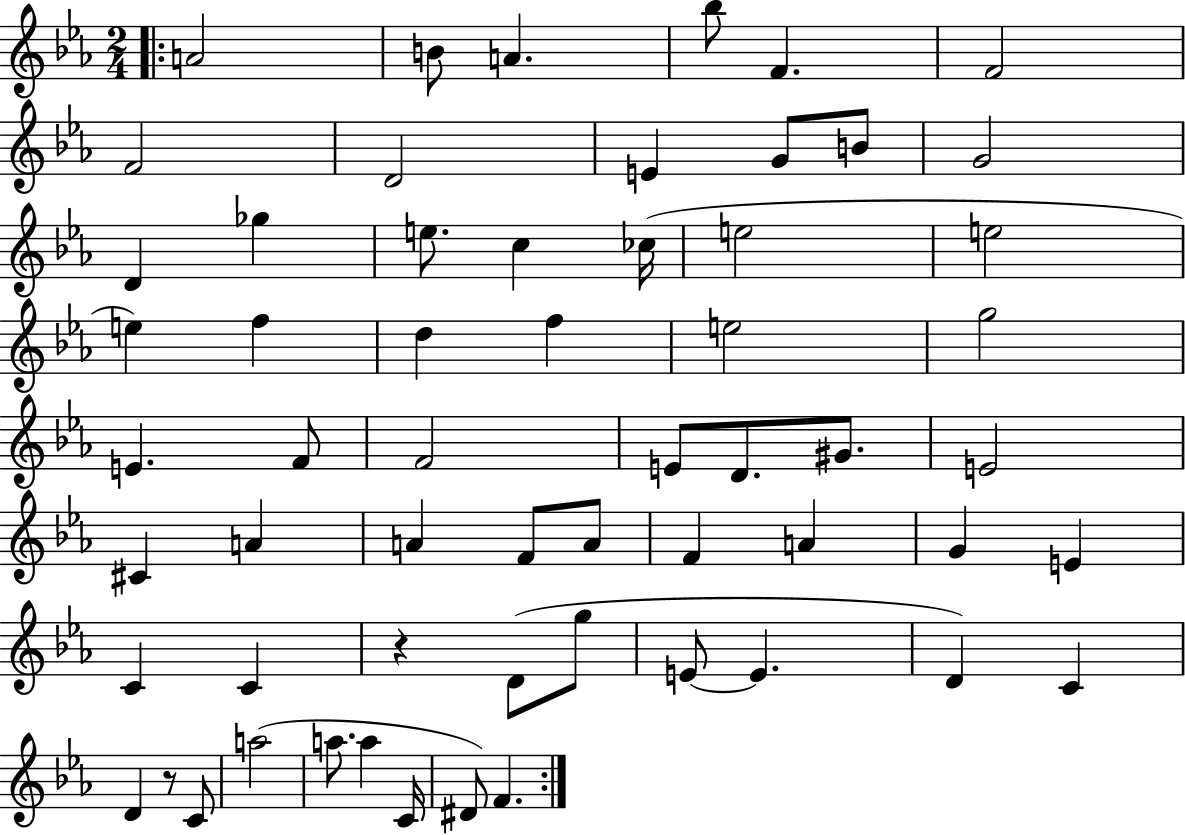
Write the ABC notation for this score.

X:1
T:
M:2/4
L:1/8
K:Eb
|: =A4 | =B =A3 | b F3 | F4 |
F4 | D4 | =E2 G =B | G4 |
D2 _g2 | =e3/2 c2 (_c/2 | =e4 | =e4 |
=e2) f2 | d2 f2 | =e4 | g4 |
=E3 F | F4 | =E D3/2 ^G3/2 | =E4 |
^C2 =A2 | =A2 F =A | F2 =A2 | G2 =E2 |
C2 C2 | z2 (D g | =E- =E3 | D2) C2 |
D2 z C | (=a4 | =a3/2 =a2 C/2 | ^D) F3 :|